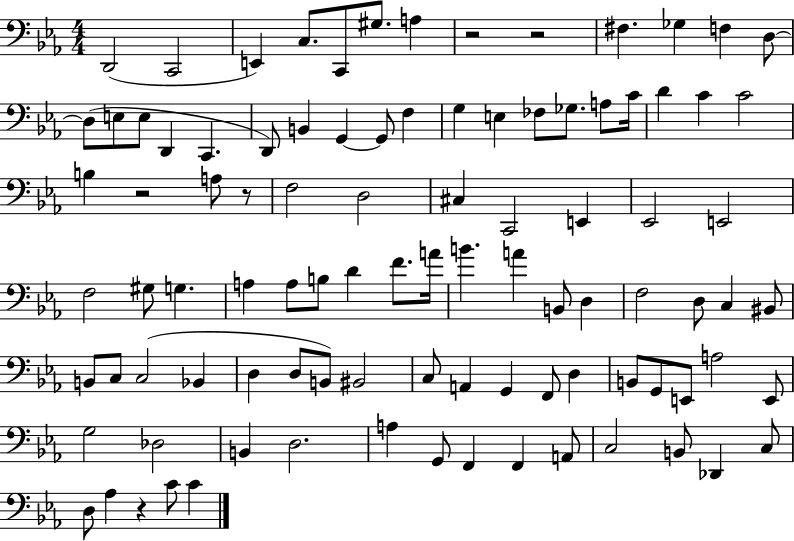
X:1
T:
M:4/4
L:1/8
K:Eb clef=bass
(D,,4 C,,4 | =E,,2) C,3/2 C,, ^G,3/2 =A,2 | z4 z4 | ^F,3 _G,2 =F,2 D,- |
(D, =E, =E, D,,2 C,,3 | D,,) =B,,2 G,,2- G,, F,2 | G,2 =E,2 _F, _G,3/2 =A, C/2 | D2 C2 C4 |
=B,2 z4 =A, z | F,4 D,4 | ^C,2 =C,,4 =E,,2 | E,,4 =E,,4 |
F,4 ^G, =G,3 | =A,2 =A, =B, D2 F3/2 =A/2 | =B3 =A2 =B,, D,2 | F,4 D, C,2 ^B,, |
=B,, C, (C,4 _B,,2 | D,2 D, =B,,) ^B,,4 | C, =A,,2 G,,2 F,, D,2 | =B,, G,, =E,, =A,4 =E,, |
G,4 _D,4 | =B,,2 D,6 | =A,2 G,, F,,2 F,,2 =A,, | C,4 =B,, _D,,2 C, |
D, A,2 z2 C C2 |]